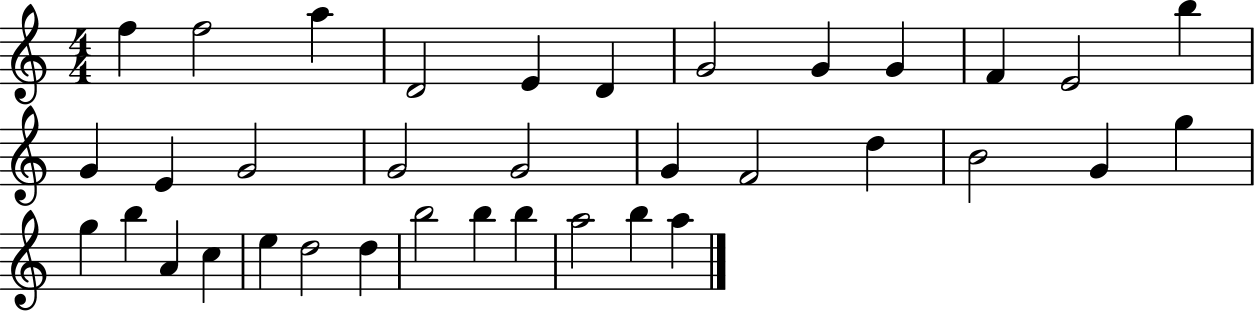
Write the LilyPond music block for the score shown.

{
  \clef treble
  \numericTimeSignature
  \time 4/4
  \key c \major
  f''4 f''2 a''4 | d'2 e'4 d'4 | g'2 g'4 g'4 | f'4 e'2 b''4 | \break g'4 e'4 g'2 | g'2 g'2 | g'4 f'2 d''4 | b'2 g'4 g''4 | \break g''4 b''4 a'4 c''4 | e''4 d''2 d''4 | b''2 b''4 b''4 | a''2 b''4 a''4 | \break \bar "|."
}